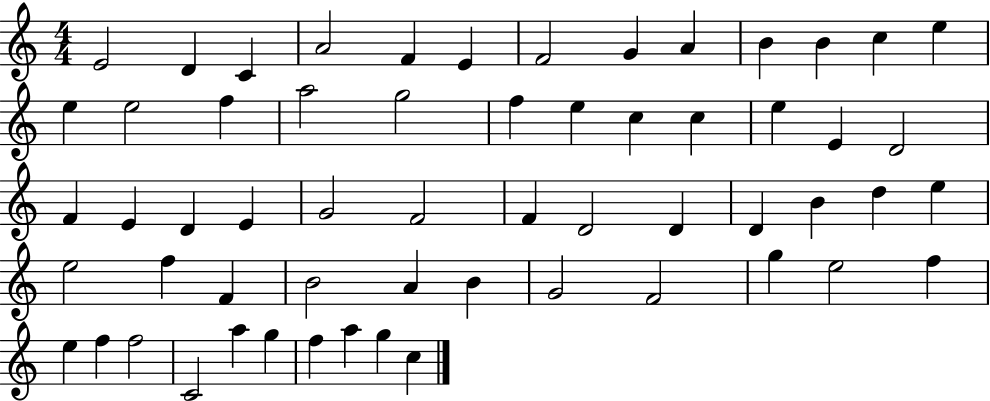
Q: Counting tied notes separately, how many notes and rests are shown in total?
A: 59